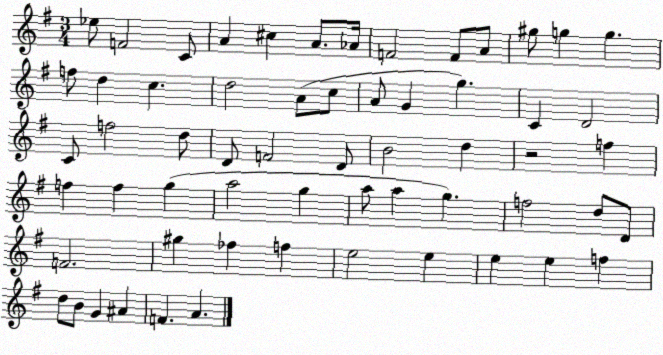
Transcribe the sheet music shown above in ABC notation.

X:1
T:
M:3/4
L:1/8
K:G
_e =F4 C | A2 ^c2 A3/2 _A/2 | =F4 =F A | ^g =g2 =g3 |
=f d2 c3 | d4 (A c | A G2 g3) | C2 D4 |
C =f4 d | D =F4 D | B4 d2 | z4 =f2 |
=f2 =f2 (g2 | a4 g2 | a a2 g3) | =f4 d D |
=F6 | ^g2 _f2 =f2 | e4 e2 | e2 e2 =f2 |
d B G2 ^A2 | =F3 A3 |]